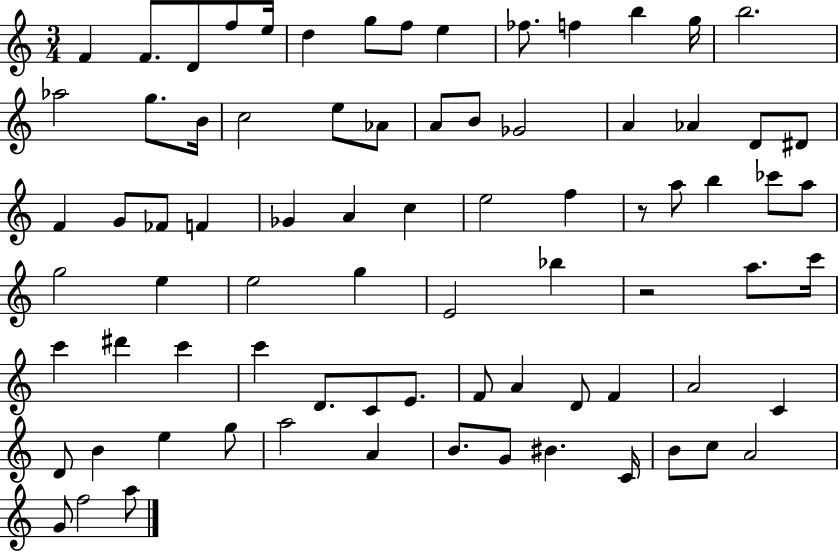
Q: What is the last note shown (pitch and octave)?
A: A5